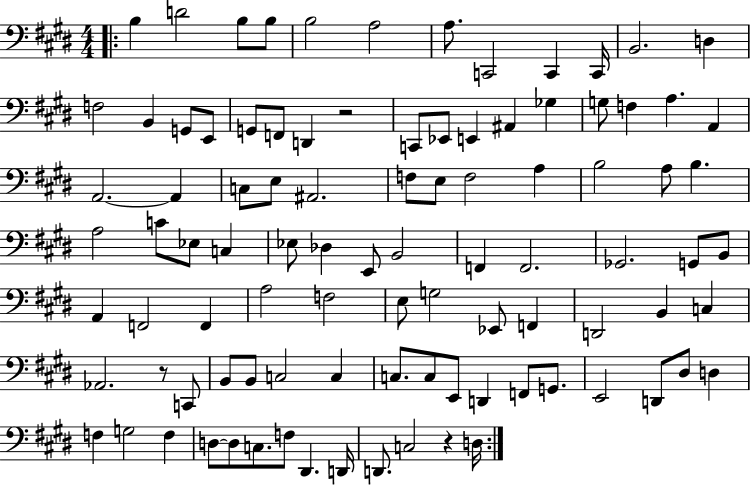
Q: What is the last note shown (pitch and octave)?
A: D3